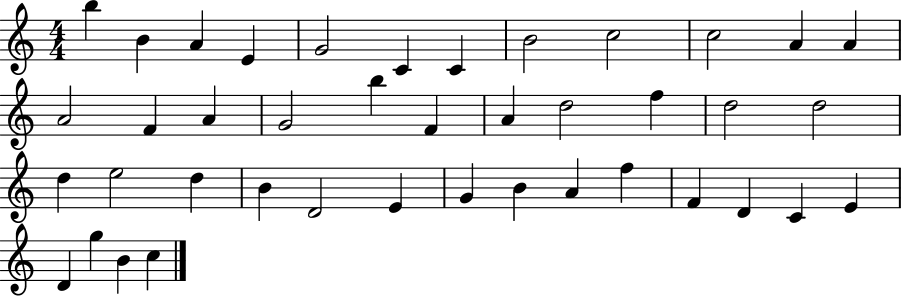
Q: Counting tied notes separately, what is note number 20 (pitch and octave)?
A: D5